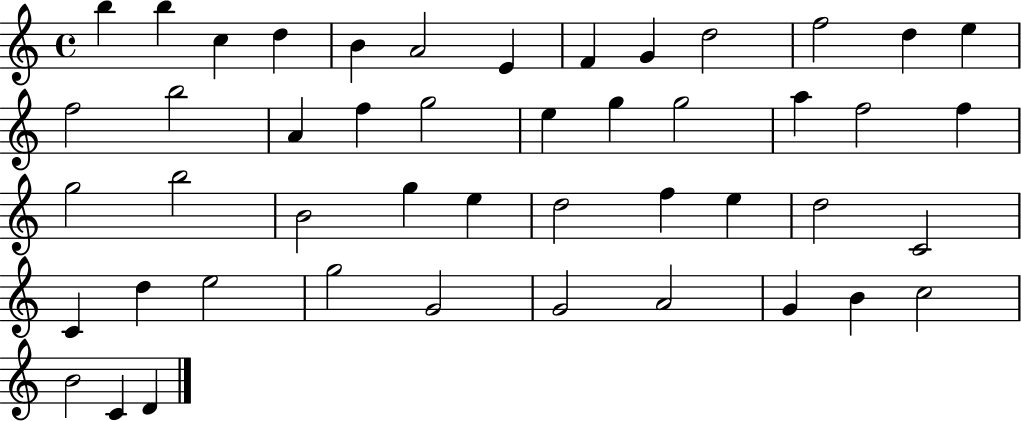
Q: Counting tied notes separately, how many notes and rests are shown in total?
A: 47